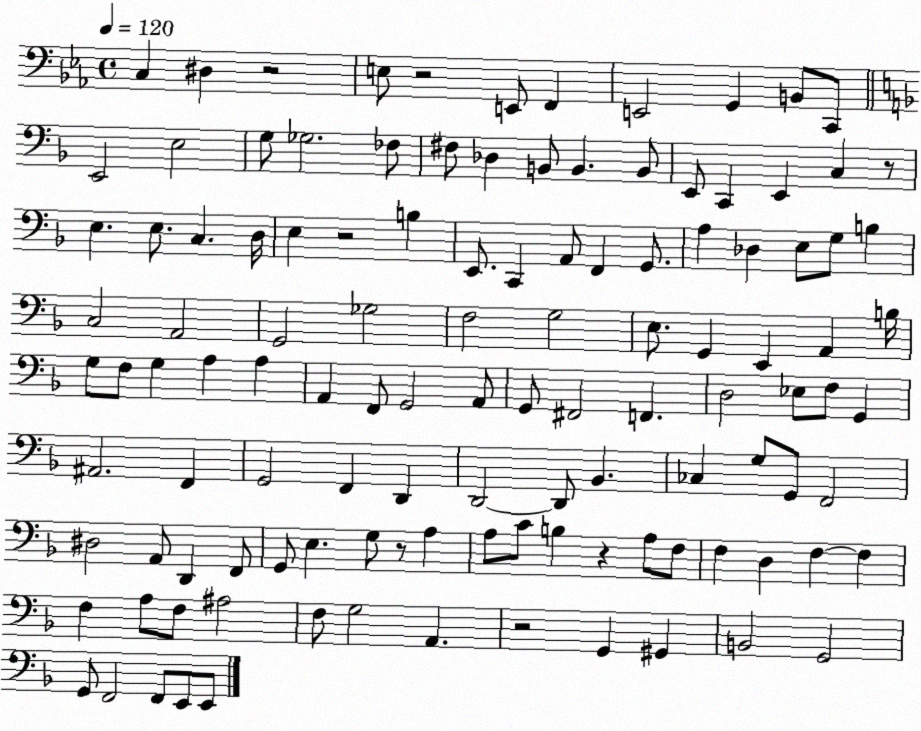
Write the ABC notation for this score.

X:1
T:
M:C
L:1/8
Q:1/4=120
K:Eb clef=bass
C,2 ^D,2 z4 | =E, z4 =E,, F,,2 | =E,,4 G,,2 =B,, C,, ||
K:Dm clef=bass
E,,4 E,4 | G, _G,6 _F, | ^F, _D,2 =B,, =B,,3 =B,, | E,, C,,2 E,,2 C,2 z |
E,3 E,3/2 C,3 D,/2 | E,2 z4 =B,2 | E,,3/2 C,,2 A,, F,,2 G,,3/2 | A,2 _D,2 E, G, =B,2 |
C,4 A,,4 | G,,4 _G,4 | F,4 G,4 | E,3/2 G,,2 E,,2 A,,2 =B,/2 |
G, F, G,2 A,2 A,2 | A,,2 F,, G,,4 A,, | G,, ^F,,4 =F,,3 | D,4 _E, F, G,,2 |
^A,,6 F,,2 | G,,4 F,,2 D,,2 | D,,4- D,, B,,3 | _C,2 G, G,, F,,4 |
^D,4 A,, =D,,2 F,, | G,, E,3 G, z A,2 | A, C =B,2 z2 A, F, | F,2 D,2 F,2- F,2 |
F,2 A, F, ^A,4 | F, G,4 A,,3 | z4 G,,2 ^G,,2 | =B,,4 G,,4 |
G,, F,,4 F,, E,, E,, |]